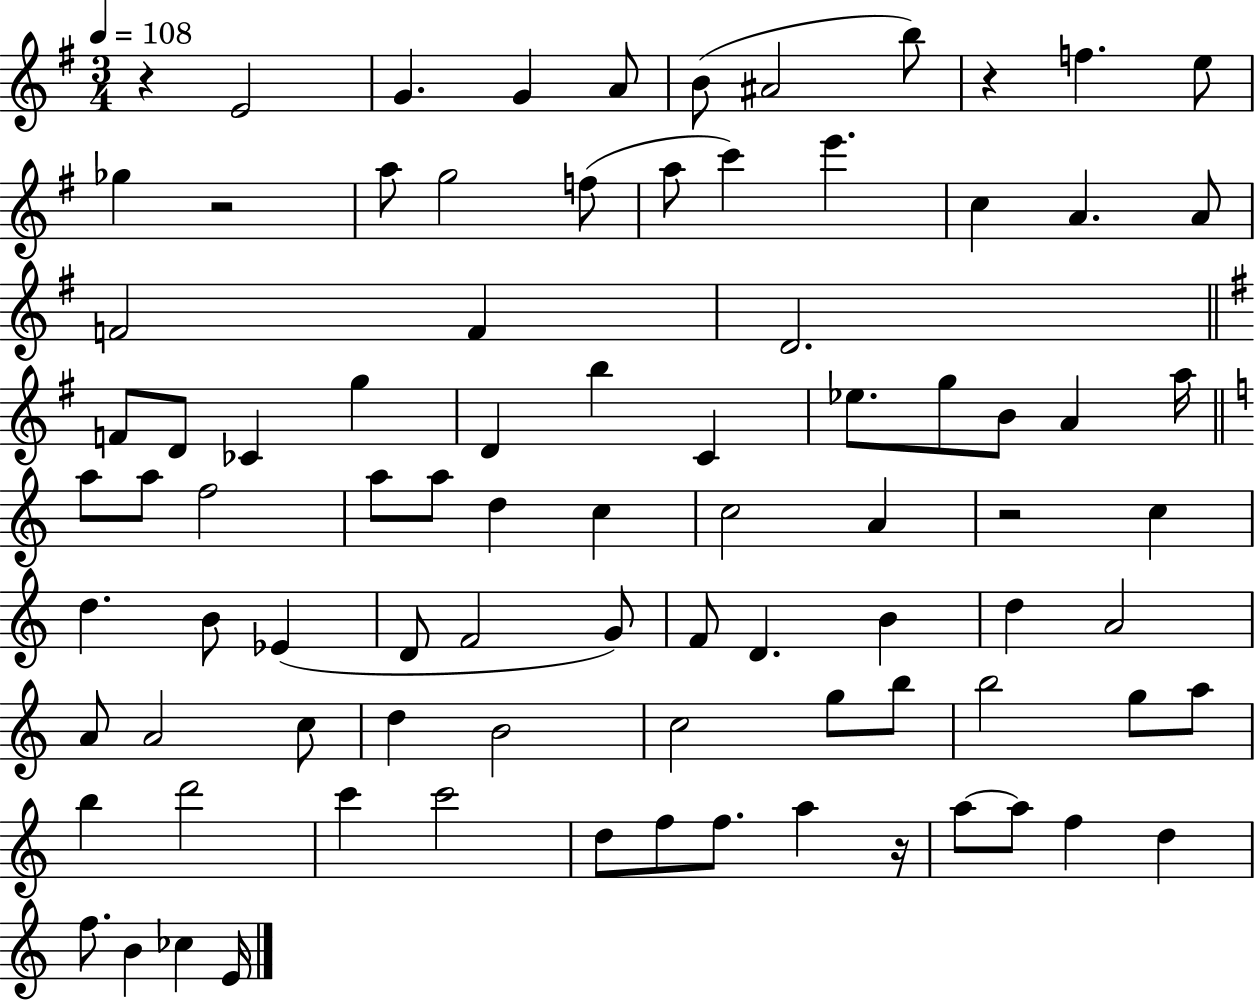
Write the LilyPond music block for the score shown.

{
  \clef treble
  \numericTimeSignature
  \time 3/4
  \key g \major
  \tempo 4 = 108
  r4 e'2 | g'4. g'4 a'8 | b'8( ais'2 b''8) | r4 f''4. e''8 | \break ges''4 r2 | a''8 g''2 f''8( | a''8 c'''4) e'''4. | c''4 a'4. a'8 | \break f'2 f'4 | d'2. | \bar "||" \break \key e \minor f'8 d'8 ces'4 g''4 | d'4 b''4 c'4 | ees''8. g''8 b'8 a'4 a''16 | \bar "||" \break \key c \major a''8 a''8 f''2 | a''8 a''8 d''4 c''4 | c''2 a'4 | r2 c''4 | \break d''4. b'8 ees'4( | d'8 f'2 g'8) | f'8 d'4. b'4 | d''4 a'2 | \break a'8 a'2 c''8 | d''4 b'2 | c''2 g''8 b''8 | b''2 g''8 a''8 | \break b''4 d'''2 | c'''4 c'''2 | d''8 f''8 f''8. a''4 r16 | a''8~ a''8 f''4 d''4 | \break f''8. b'4 ces''4 e'16 | \bar "|."
}